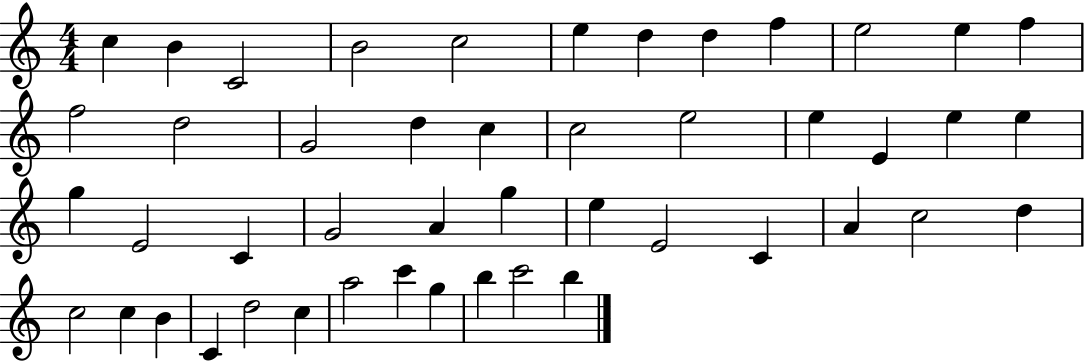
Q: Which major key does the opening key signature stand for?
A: C major